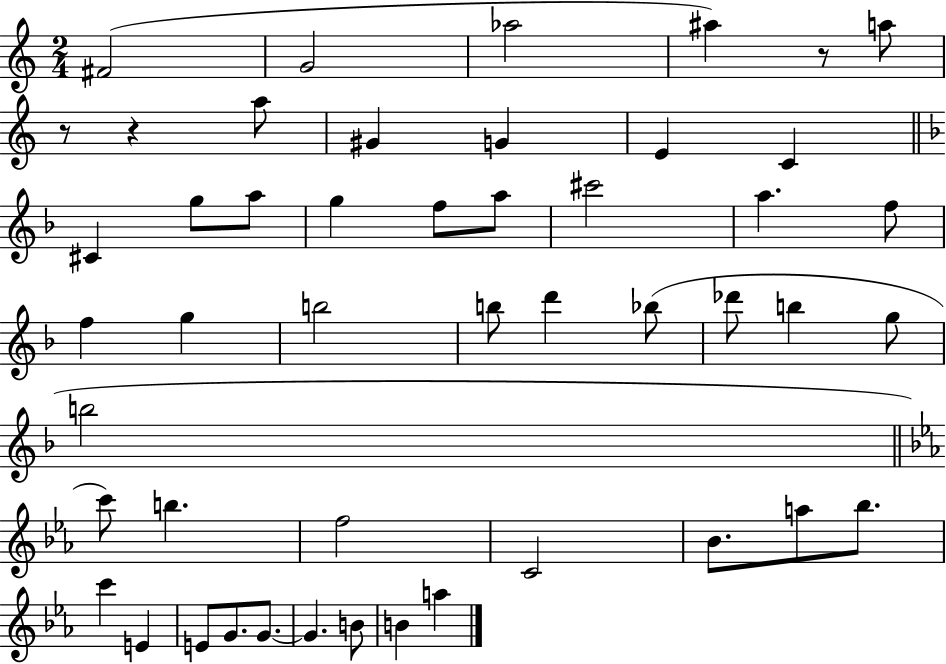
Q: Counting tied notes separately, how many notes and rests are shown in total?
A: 48